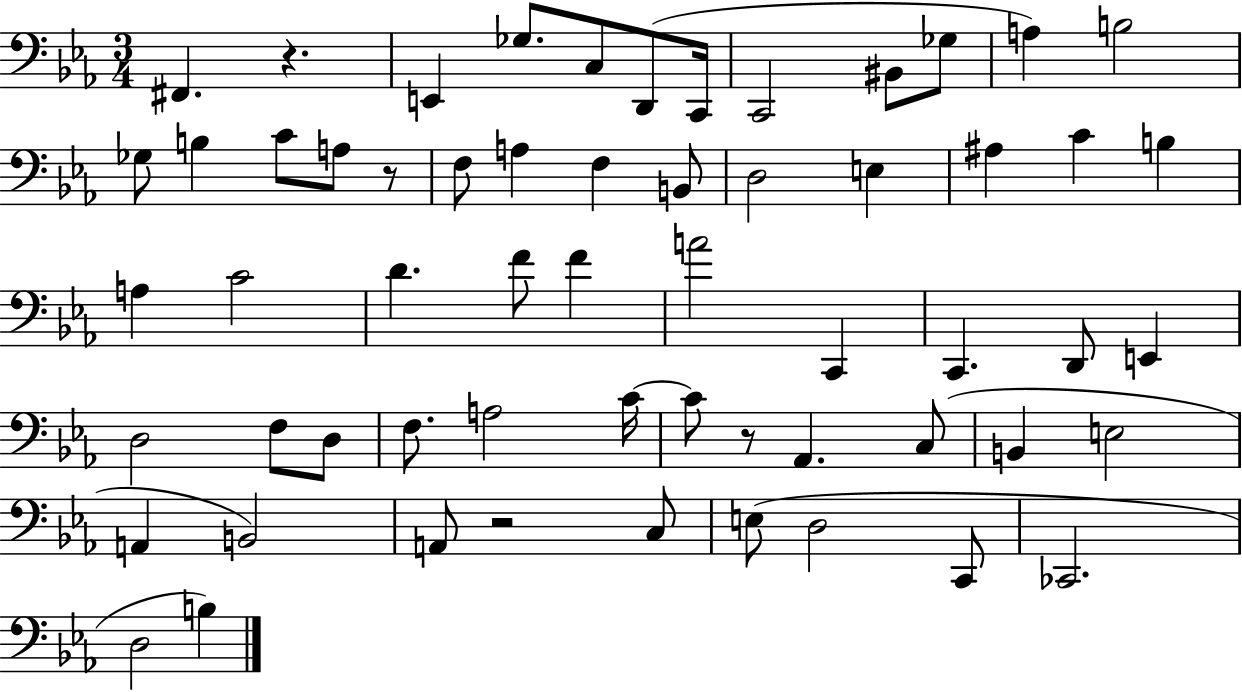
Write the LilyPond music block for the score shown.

{
  \clef bass
  \numericTimeSignature
  \time 3/4
  \key ees \major
  fis,4. r4. | e,4 ges8. c8 d,8( c,16 | c,2 bis,8 ges8 | a4) b2 | \break ges8 b4 c'8 a8 r8 | f8 a4 f4 b,8 | d2 e4 | ais4 c'4 b4 | \break a4 c'2 | d'4. f'8 f'4 | a'2 c,4 | c,4. d,8 e,4 | \break d2 f8 d8 | f8. a2 c'16~ | c'8 r8 aes,4. c8( | b,4 e2 | \break a,4 b,2) | a,8 r2 c8 | e8( d2 c,8 | ces,2. | \break d2 b4) | \bar "|."
}